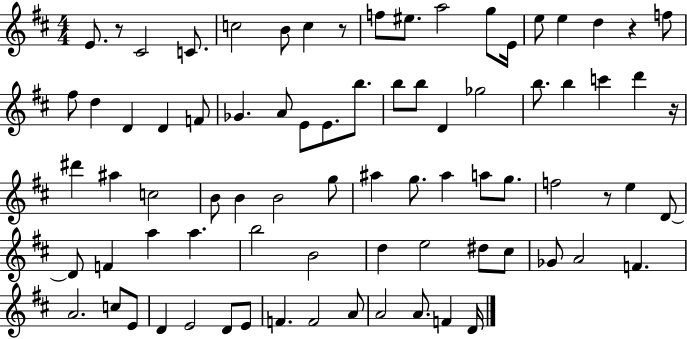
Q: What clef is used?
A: treble